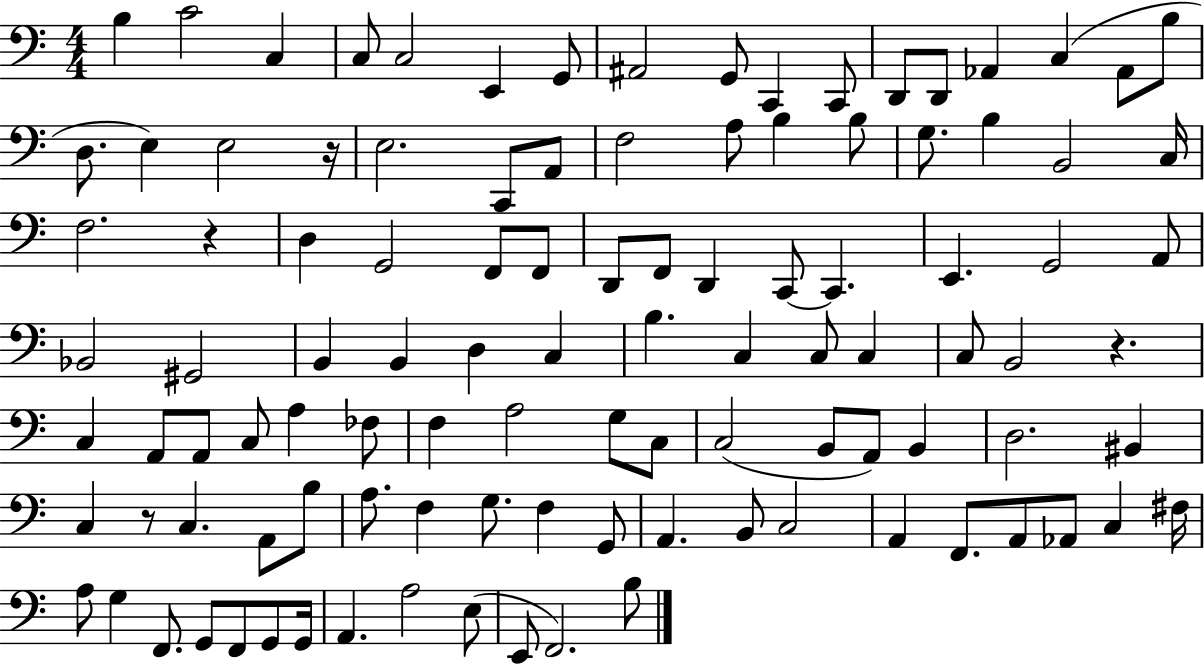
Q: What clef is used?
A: bass